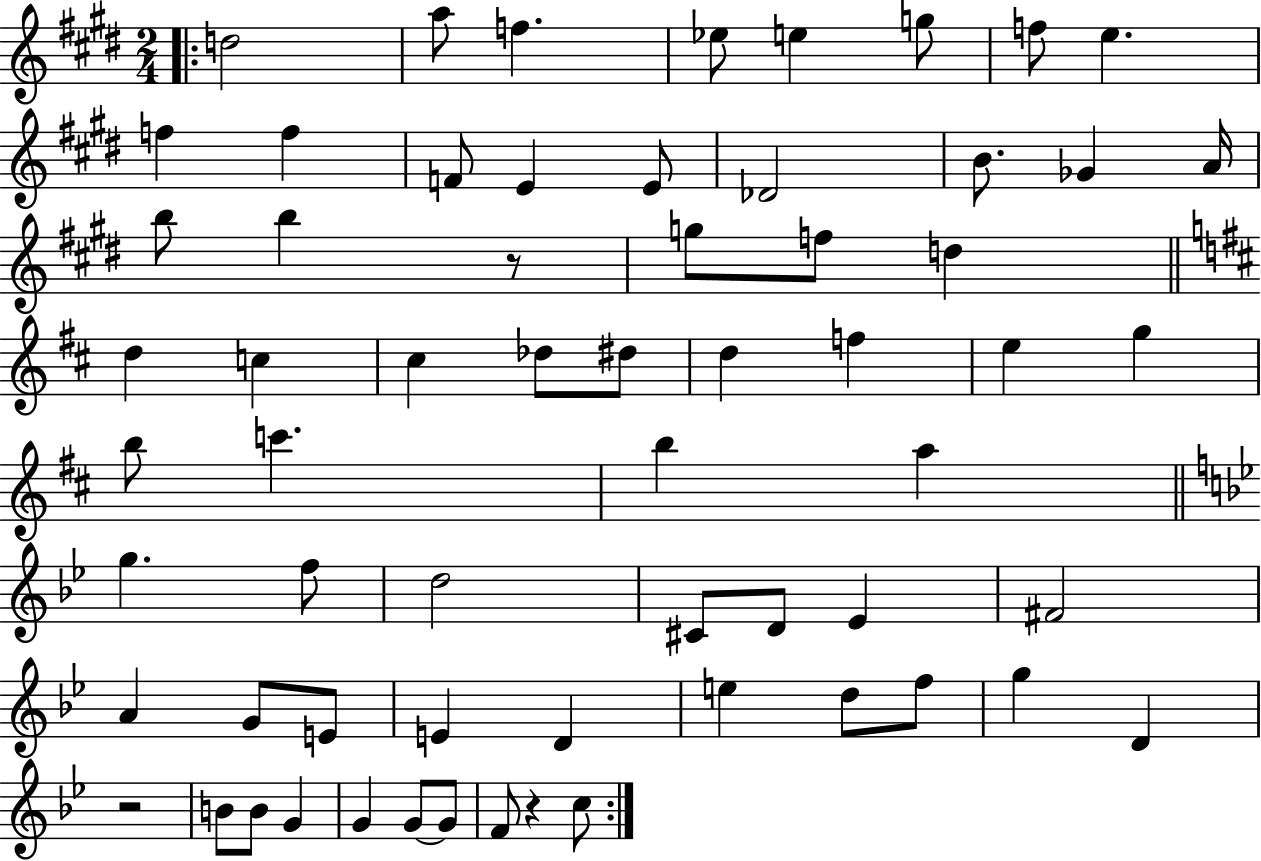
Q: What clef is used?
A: treble